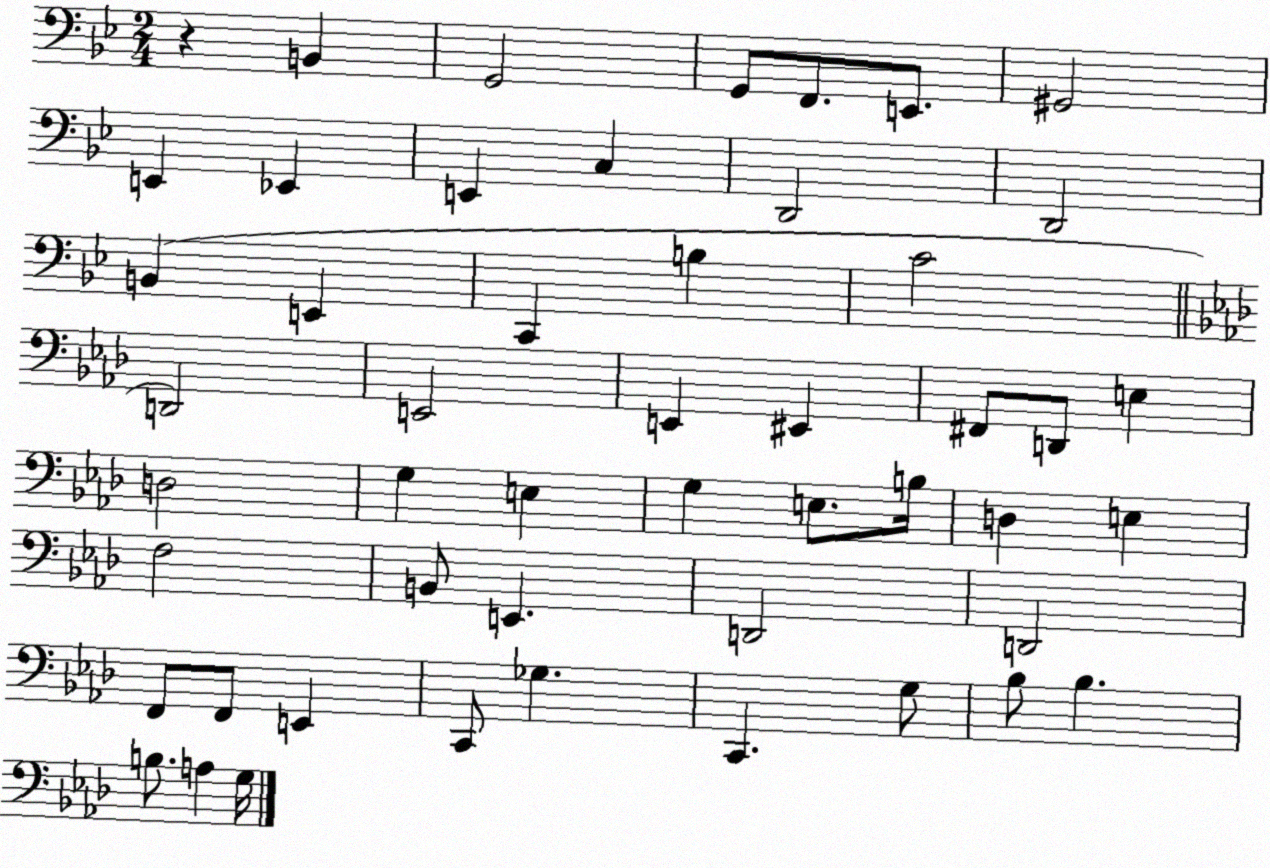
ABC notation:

X:1
T:
M:2/4
L:1/8
K:Bb clef=bass
z2 =B,,2 | G,,4 | G,, F,,3/2 =E,,3/2 | ^G,,4 |
=E,,2 _E,,2 | =E,,2 C,2 | D,,4 | D,,4 |
(=B,,2 =E,,2 | C,,2 =B,2 | C4 ||
K:Fm clef=bass
=D,,4) | =E,,4 | =E,,2 ^E,,2 | ^F,, =D,, =E,2 |
=D,4 | G,2 =E,2 | G,2 =E,3/2 =B,/2 | =D,2 =E,2 |
F,4 | =B,, =E,,3 | =D,,4 | =D,,4 |
F,, F,, =E,,2 | C,, _G,3 | C,,3 G, | B, B,3 |
=B,3/2 =A,2 G,/2 |]